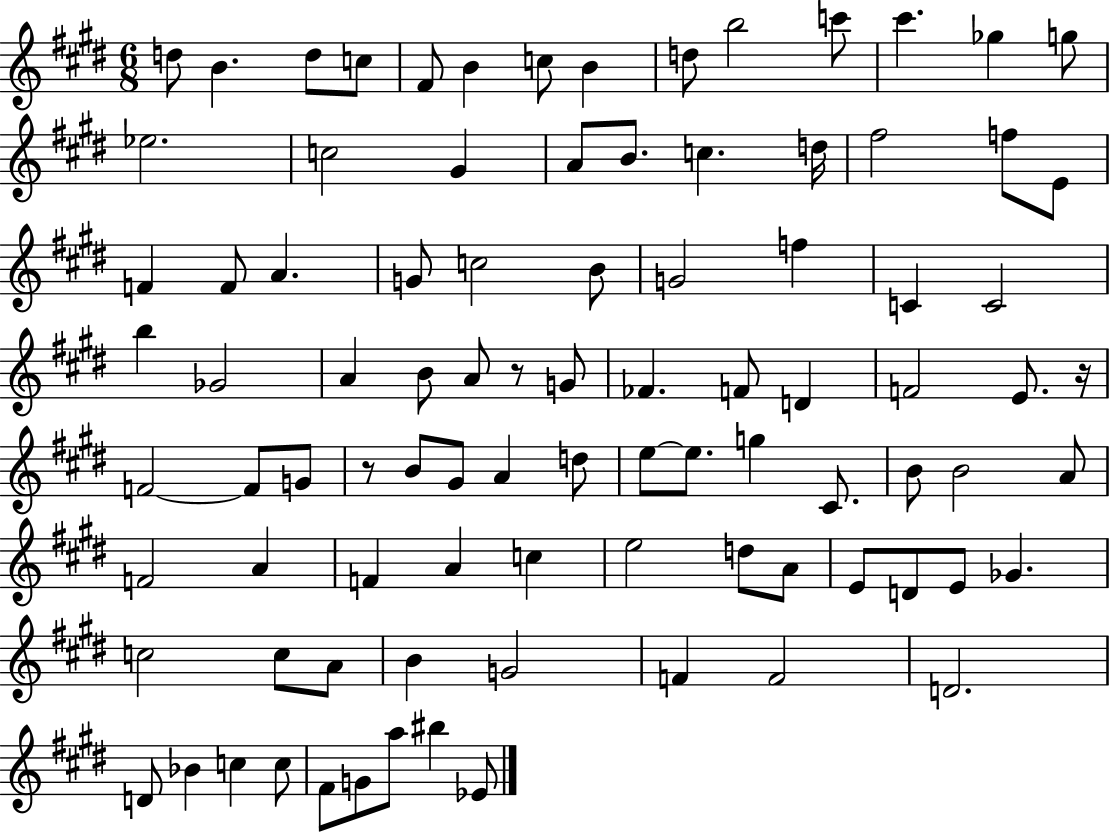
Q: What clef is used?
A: treble